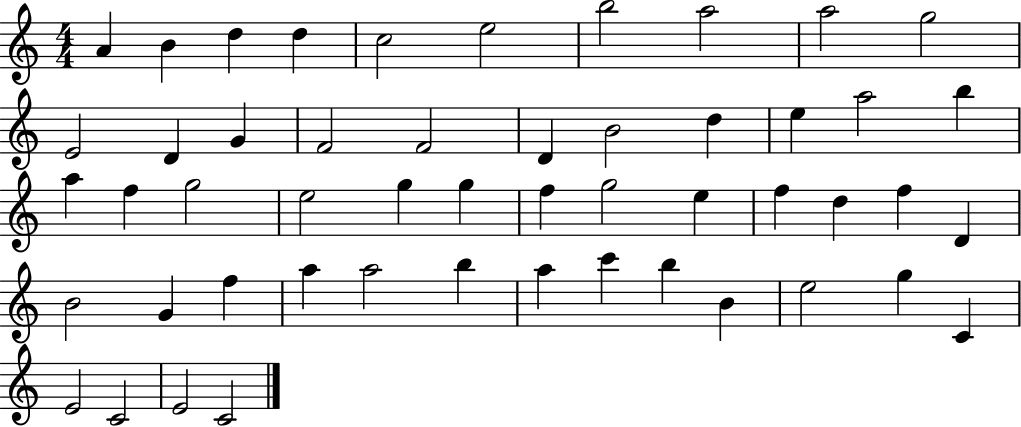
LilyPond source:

{
  \clef treble
  \numericTimeSignature
  \time 4/4
  \key c \major
  a'4 b'4 d''4 d''4 | c''2 e''2 | b''2 a''2 | a''2 g''2 | \break e'2 d'4 g'4 | f'2 f'2 | d'4 b'2 d''4 | e''4 a''2 b''4 | \break a''4 f''4 g''2 | e''2 g''4 g''4 | f''4 g''2 e''4 | f''4 d''4 f''4 d'4 | \break b'2 g'4 f''4 | a''4 a''2 b''4 | a''4 c'''4 b''4 b'4 | e''2 g''4 c'4 | \break e'2 c'2 | e'2 c'2 | \bar "|."
}